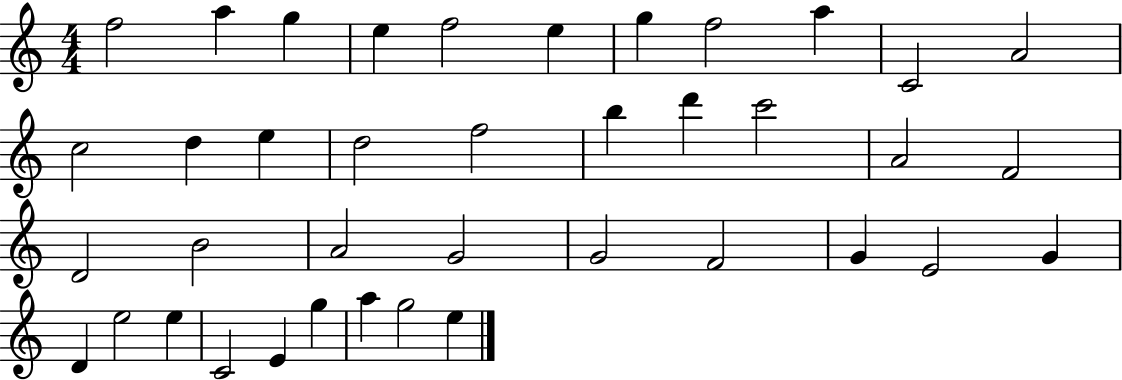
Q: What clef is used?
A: treble